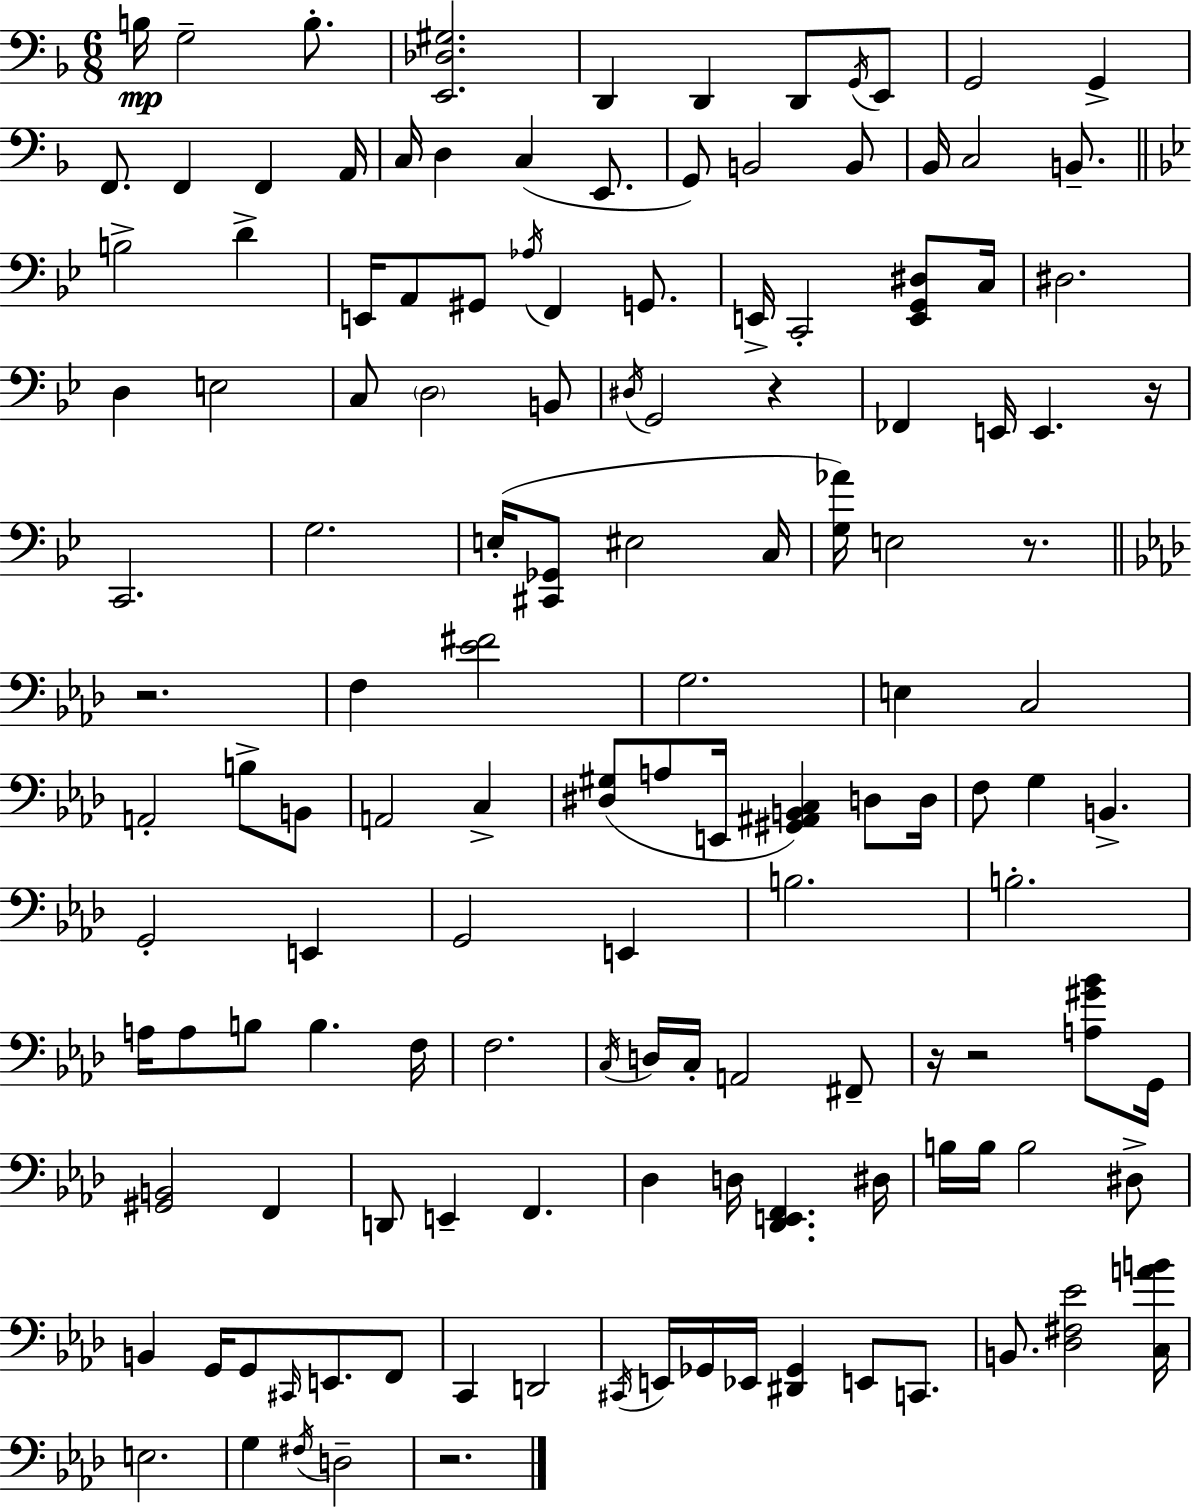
B3/s G3/h B3/e. [E2,Db3,G#3]/h. D2/q D2/q D2/e {G2/s} E2/e G2/h G2/q F2/e. F2/q F2/q A2/s C3/s D3/q C3/q E2/e. G2/e B2/h B2/e Bb2/s C3/h B2/e. B3/h D4/q E2/s A2/e G#2/e {Ab3/s} F2/q G2/e. E2/s C2/h [E2,G2,D#3]/e C3/s D#3/h. D3/q E3/h C3/e D3/h B2/e {D#3/s} G2/h R/q Fb2/q E2/s E2/q. R/s C2/h. G3/h. E3/s [C#2,Gb2]/e E#3/h C3/s [G3,Ab4]/s E3/h R/e. R/h. F3/q [Eb4,F#4]/h G3/h. E3/q C3/h A2/h B3/e B2/e A2/h C3/q [D#3,G#3]/e A3/e E2/s [G#2,A#2,B2,C3]/q D3/e D3/s F3/e G3/q B2/q. G2/h E2/q G2/h E2/q B3/h. B3/h. A3/s A3/e B3/e B3/q. F3/s F3/h. {C3/s} D3/s C3/s A2/h F#2/e R/s R/h [A3,G#4,Bb4]/e G2/s [G#2,B2]/h F2/q D2/e E2/q F2/q. Db3/q D3/s [Db2,E2,F2]/q. D#3/s B3/s B3/s B3/h D#3/e B2/q G2/s G2/e {C#2/s} E2/e. F2/e C2/q D2/h {C#2/s} E2/s Gb2/s Eb2/s [D#2,Gb2]/q E2/e C2/e. B2/e. [Db3,F#3,Eb4]/h [C3,A4,B4]/s E3/h. G3/q {F#3/s} D3/h R/h.